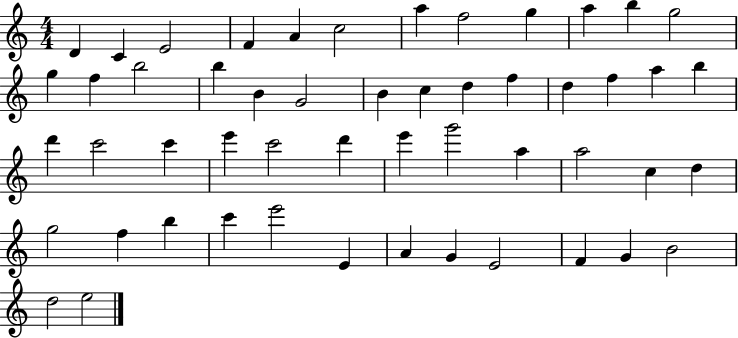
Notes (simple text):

D4/q C4/q E4/h F4/q A4/q C5/h A5/q F5/h G5/q A5/q B5/q G5/h G5/q F5/q B5/h B5/q B4/q G4/h B4/q C5/q D5/q F5/q D5/q F5/q A5/q B5/q D6/q C6/h C6/q E6/q C6/h D6/q E6/q G6/h A5/q A5/h C5/q D5/q G5/h F5/q B5/q C6/q E6/h E4/q A4/q G4/q E4/h F4/q G4/q B4/h D5/h E5/h